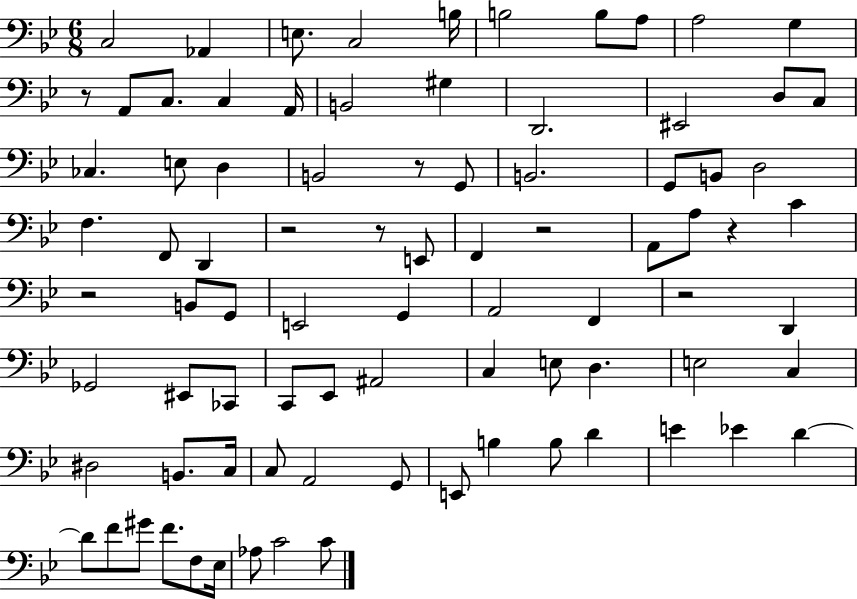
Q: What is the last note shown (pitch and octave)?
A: C4